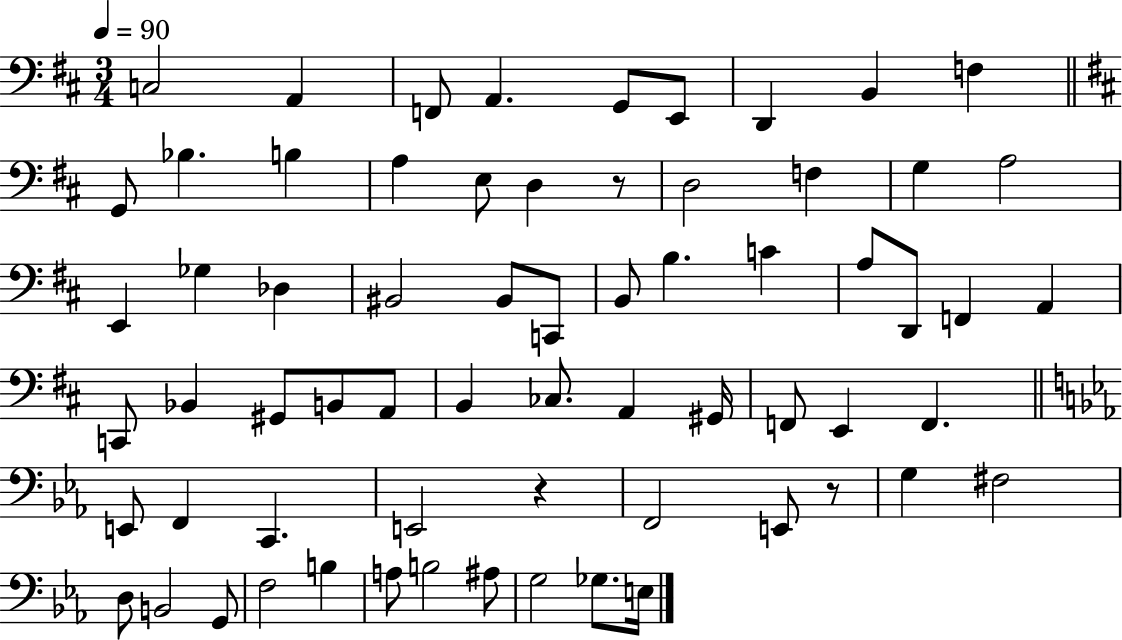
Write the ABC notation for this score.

X:1
T:
M:3/4
L:1/8
Q:1/4=90
K:D clef=bass
=C,4 A,,2 | =F,, A,,3 G,, E,, | D,,2 B,,2 =F,2 ||
K:D clef=bass
G,, _B,3 =B,2 | A,2 E, D,2 z | D,4 =F,2 | G,2 A,4 |
E,,2 _G,2 _D,2 | ^B,,4 ^B,, =C,, | B,, B,3 =C2 | A, D,, =F,,2 A,,2 |
=C,, _B,,2 ^G,, =B,, A,, | B,,2 _C,3/2 A,,2 ^G,,/2 | =F,, E,,2 =F,,3 ||
K:Cm clef=bass
=E,, F,,2 C,,3 | =E,,4 z2 | F,,4 =E,, z | G,2 ^F,4 |
D, =B,,4 G,, | F,4 =B,2 | =A, =B,4 ^A, | G,4 _G,3/2 =E,/2 |]